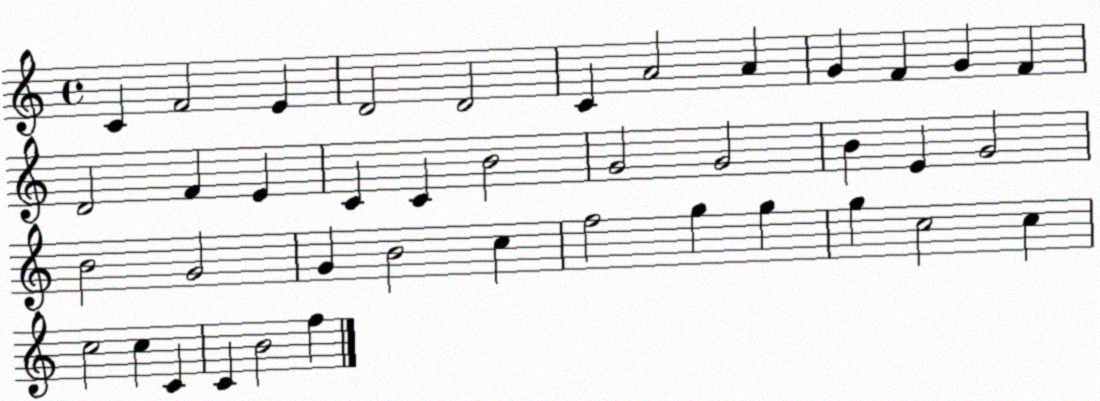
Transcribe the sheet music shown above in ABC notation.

X:1
T:
M:C
L:1/8
K:C
C2 F4 E2 | D4 D4 | C2 A4 A2 | G2 F2 G2 F2 |
D4 F2 E2 | C2 C2 B4 | G4 G4 | B2 E2 G4 |
B4 G4 | G2 B4 c2 | f4 g2 g2 | g2 c4 c2 |
c4 c2 C2 | C2 B4 f2 |]